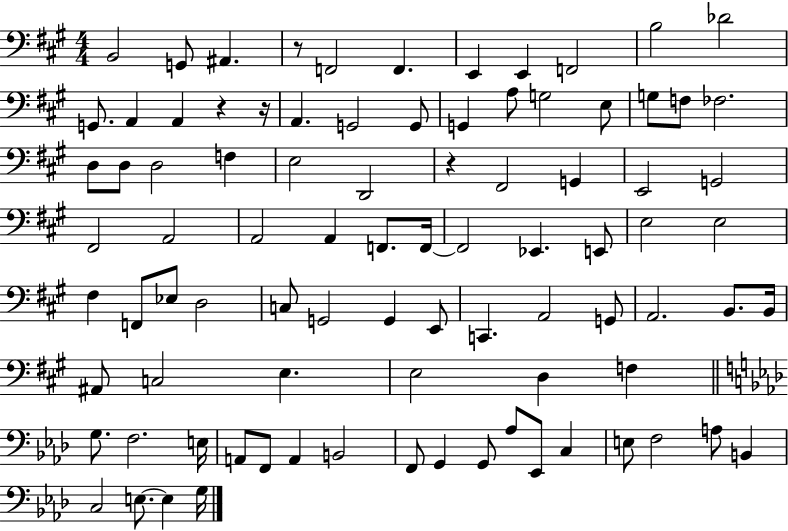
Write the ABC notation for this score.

X:1
T:
M:4/4
L:1/8
K:A clef=bass
B,,4 =G,, ^A,,3 | z =F,,4 =F,,3 | E,,2 E,,2 =F,,4 | B,4 _D4 |
=G,,3/2 A,,2 A,,2 z2 z/2 | A,,3 =G,,4 =G,, | =G,,2 A, =G,4 E, | =G, =F, _F,6 |
D, D, D,4 =F,2 | E,4 D,,4 | z2 F,,4 =G,,2 | E,,4 =G,,4 |
F,,4 A,,4 | A,,4 A,,2 =F,,3/2 =F,,/2- | =F,,4 _E,,3 =E,, | E,4 E,4 |
F,2 =F,, _E, D,4 | =C, =G,,4 =G,,2 E,, | =C,,3 A,,4 =G,, | A,,6 B,,3/2 B,,/2 |
^A,, =C,4 E,3 | E,4 D,2 =F,2 ||
K:Fm clef=bass
G,3/2 F,6 =E,/2 | =A,, F,, =A,,2 =B,,4 | F,, G,,2 G,, A, E,, C,2 | =E, F,4 =A, =B,,2 |
C,4 =E,3/2- =E,2 G,/2 |]